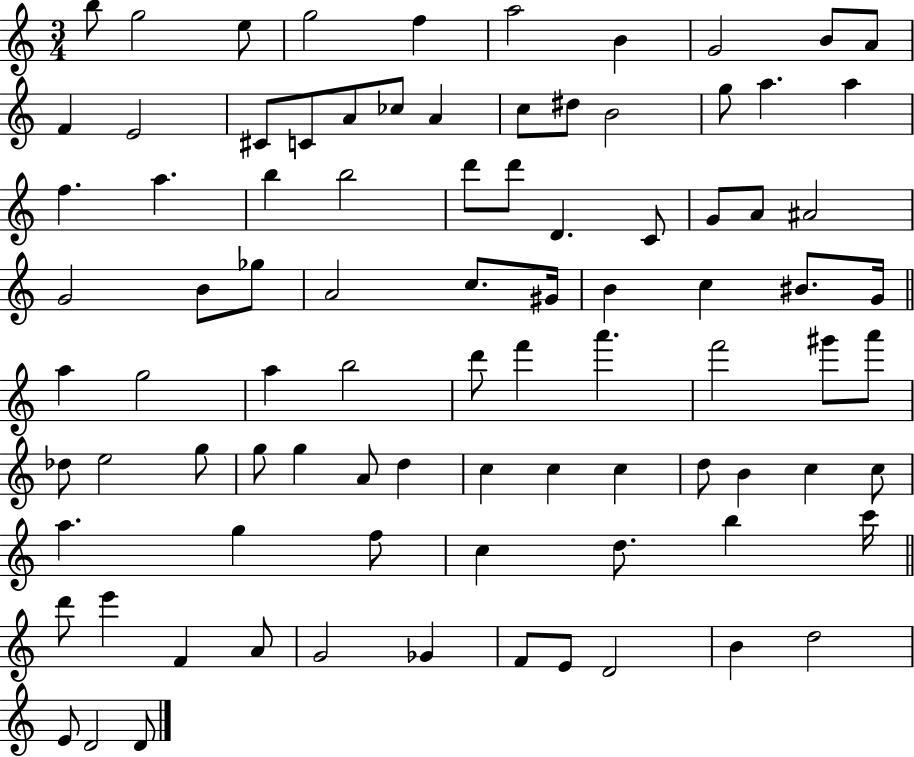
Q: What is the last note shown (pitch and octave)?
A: D4